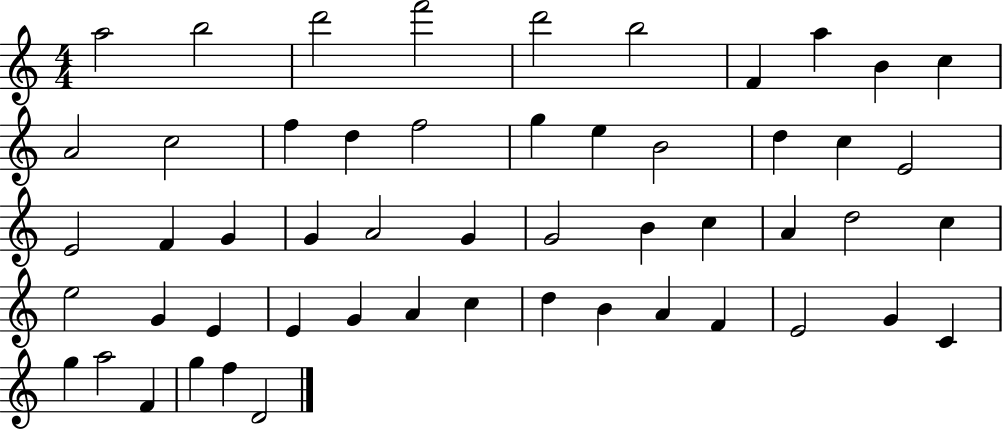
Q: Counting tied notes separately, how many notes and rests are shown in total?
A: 53